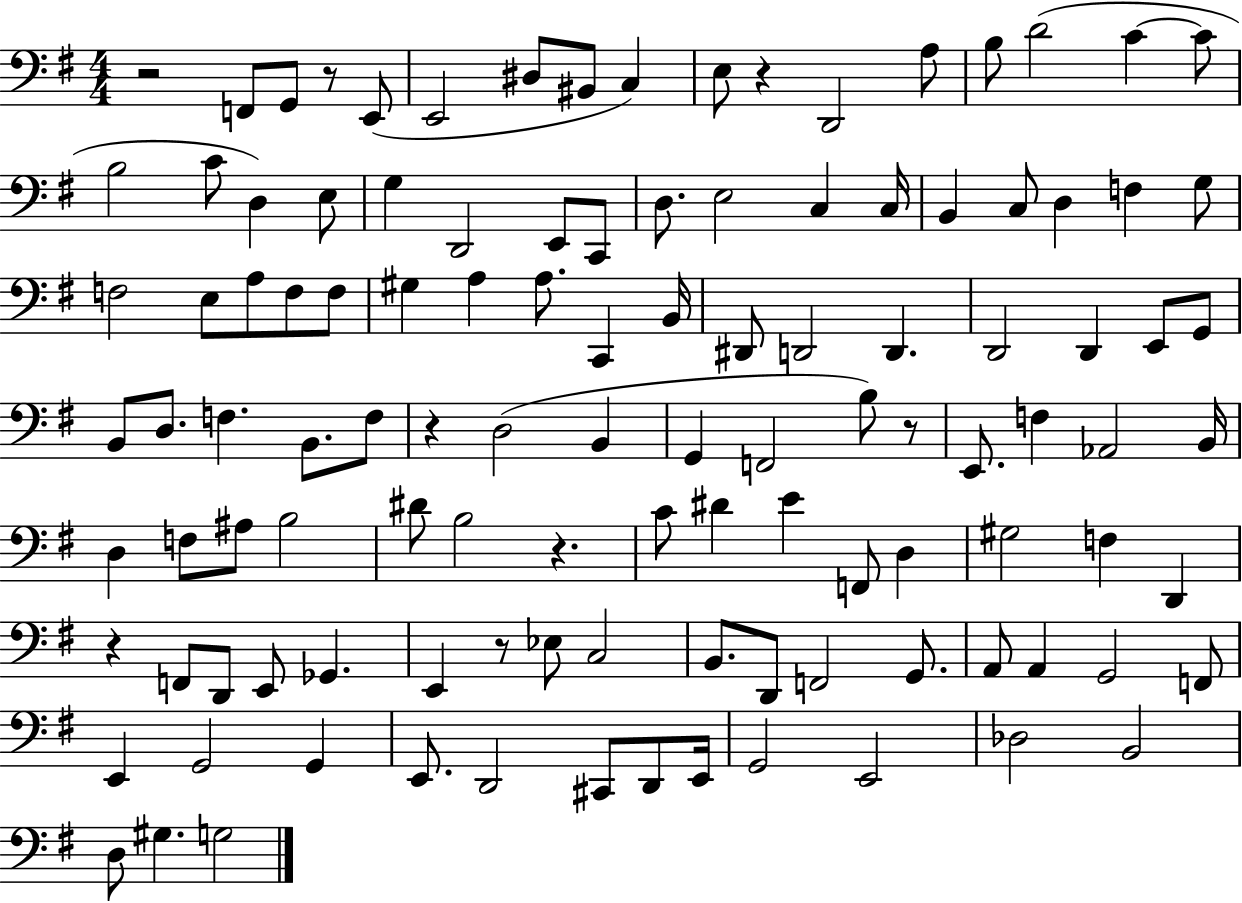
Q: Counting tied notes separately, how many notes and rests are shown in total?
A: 114